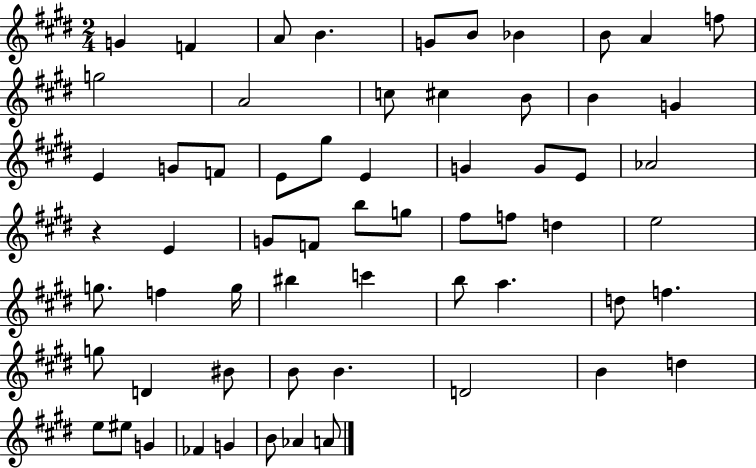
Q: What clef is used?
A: treble